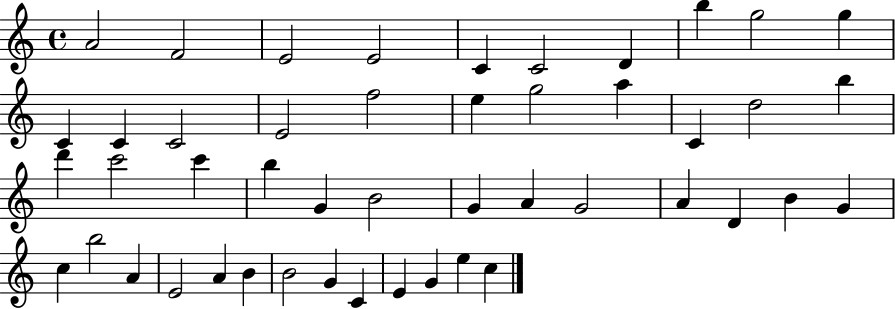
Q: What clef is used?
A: treble